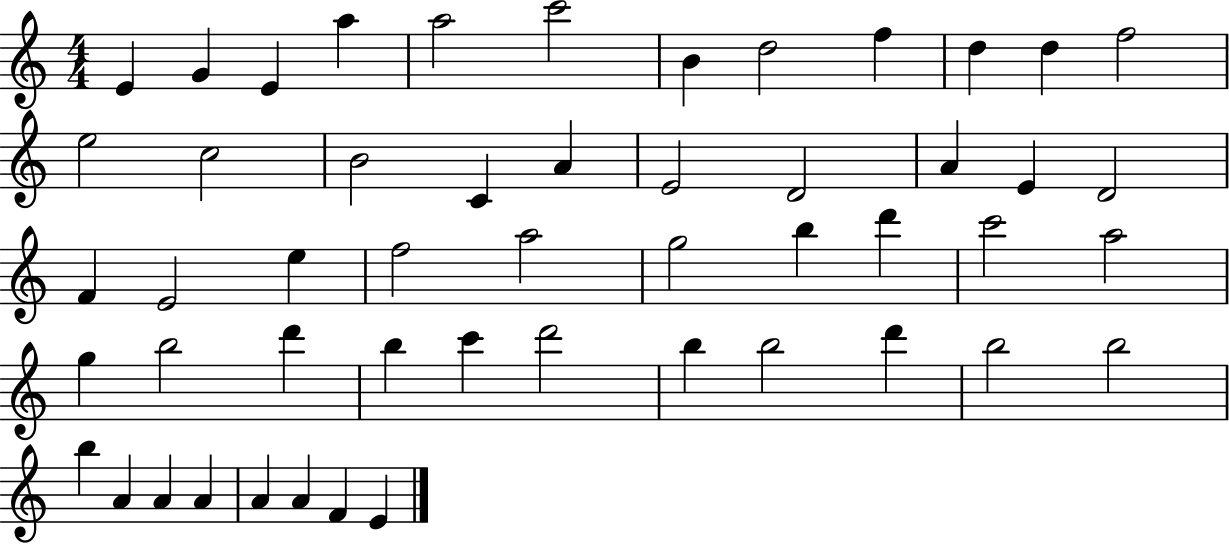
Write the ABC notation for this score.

X:1
T:
M:4/4
L:1/8
K:C
E2 G2 E2 a2 | a4 c'4 | B2 d4 f2 | d2 d2 f4 |
e4 c4 | B4 C2 A2 | E4 D4 | A2 E2 D4 |
F2 E4 e2 | f4 a4 | g4 b2 d'2 | c'4 a4 |
g2 b4 d'2 | b2 c'2 d'4 | b2 b4 d'2 | b4 b4 |
b2 A2 A2 A2 | A2 A2 F2 E2 |]